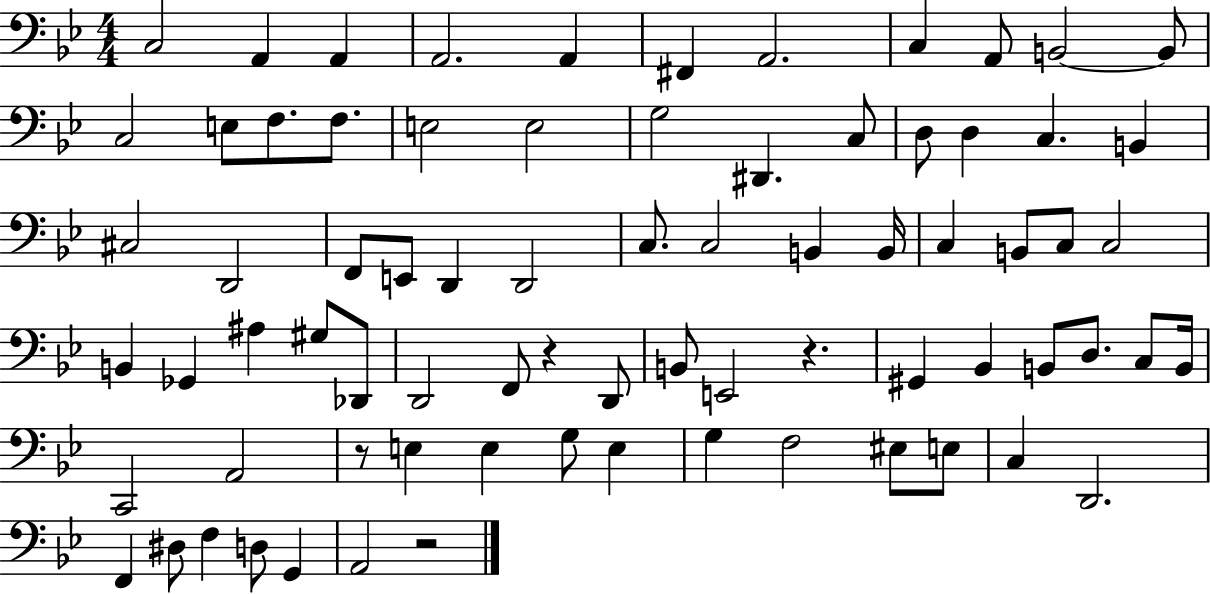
C3/h A2/q A2/q A2/h. A2/q F#2/q A2/h. C3/q A2/e B2/h B2/e C3/h E3/e F3/e. F3/e. E3/h E3/h G3/h D#2/q. C3/e D3/e D3/q C3/q. B2/q C#3/h D2/h F2/e E2/e D2/q D2/h C3/e. C3/h B2/q B2/s C3/q B2/e C3/e C3/h B2/q Gb2/q A#3/q G#3/e Db2/e D2/h F2/e R/q D2/e B2/e E2/h R/q. G#2/q Bb2/q B2/e D3/e. C3/e B2/s C2/h A2/h R/e E3/q E3/q G3/e E3/q G3/q F3/h E#3/e E3/e C3/q D2/h. F2/q D#3/e F3/q D3/e G2/q A2/h R/h